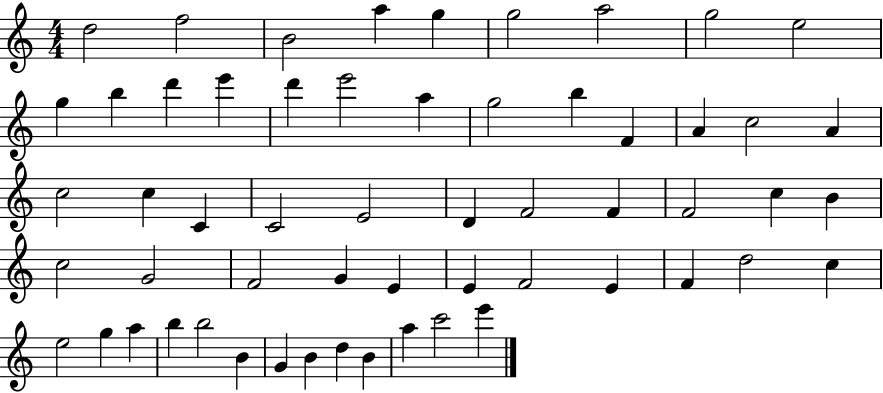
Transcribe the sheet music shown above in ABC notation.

X:1
T:
M:4/4
L:1/8
K:C
d4 f4 | B4 a2 g2 | g4 a4 | g4 e4 |
g2 b2 d'2 e'2 | d'2 e'4 a2 | g4 b2 F2 | A2 c4 A2 |
c4 c2 C2 | C4 E4 | D2 F4 F2 | F4 c2 B2 |
c4 G4 | F4 G2 E2 | E2 F4 E2 | F2 d4 c2 |
e4 g2 a2 | b2 b4 B2 | G2 B2 d2 B2 | a2 c'4 e'2 |]